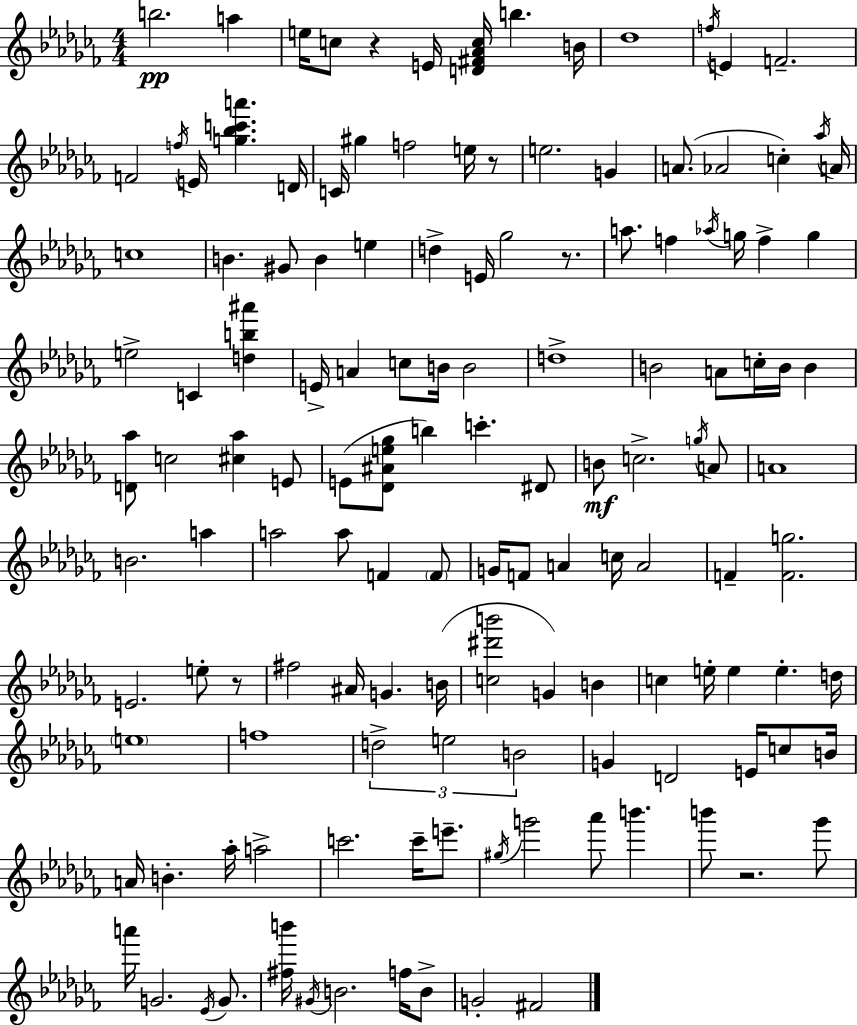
X:1
T:
M:4/4
L:1/8
K:Abm
!pp!=b6 =a2 | =e/2 =c z2 =E/2 [=D^FA=c]/2 =b3 =B/2 | d8 | {/=f/2} =E2 !tenuto!=F6 |
=F4 {/=f/2} =E/2 [=gb=c'=a']3 =D/2 | =C/2 ^g2 =f4 =e/2 z | =e6 =G2 | (=A3/2 _A4 .=c2) {/_a/2} =A/2 |
=c8 | =B3 ^G =B2 =e2 | !accent!=d2 =E/2 g4 z3/2 | =a3/2 =f2 {/_a/2} =g/2 !accent!=f2 =g2 |
!accent!=e4 =C2 [=d=b^a']2 | !accent!=E/2 =A2 =c =B/2 =B4 | !accent!=d8 | =B4 =A .=c/2 =B/2 =B2 |
[=Da] =c4 [^ca]2 =E | (=E [D^A=eg] =b2) .=c'3 ^D | !mf!=B !accent!=c6 {/=g/2} =A | =A8 |
=B6 =a2 | =a4 =a =F2 =F | =G/2 =F =A2 =c/2 =A4 | !tenuto!=F2 [=F=g]6 |
=E6 .=e z | ^f4 ^A/2 =G3 (=B/2 | [=c^d'=b']4 =G2) =B2 | =c2 .=e/2 =e2 .=e3 =d/2 |
=e8 | =f8 | (3!accent!=d4 =e4 =B4 | =G2 =D4 =E/2 =c =B/2 |
=A/2 .=B3 ._a/2 !accent!=a4 | =c'6 !tenuto!=c'/2 !tenuto!=e'3/2 | {/^g/2} =g'4 a' =b'3 | =b' z6 g' |
=a'/2 =G6 {/E/2} =G3/2 | [^f=b']/2 {/^G/2} =B6 =f/2 !accent!=B | .=G4 ^F4 |]